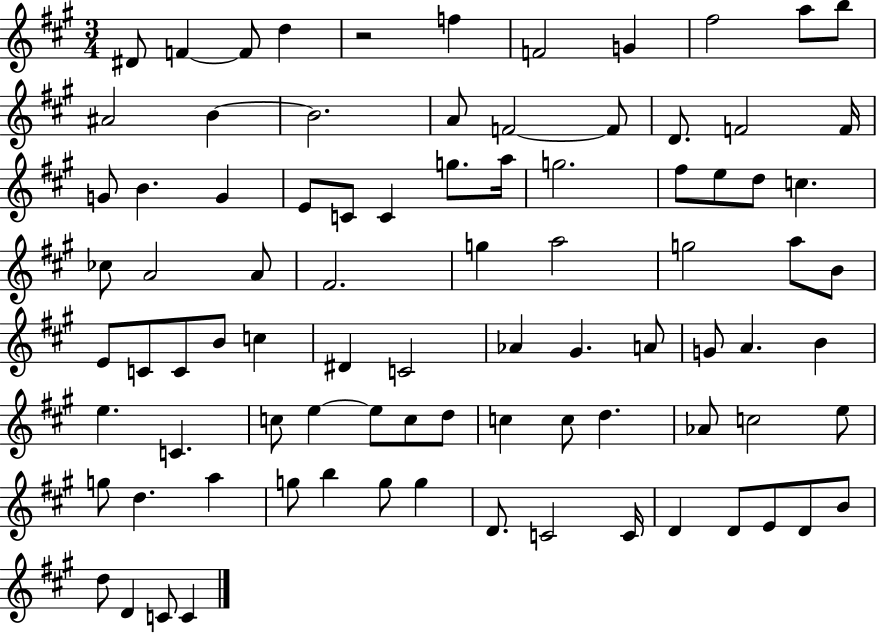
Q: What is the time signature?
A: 3/4